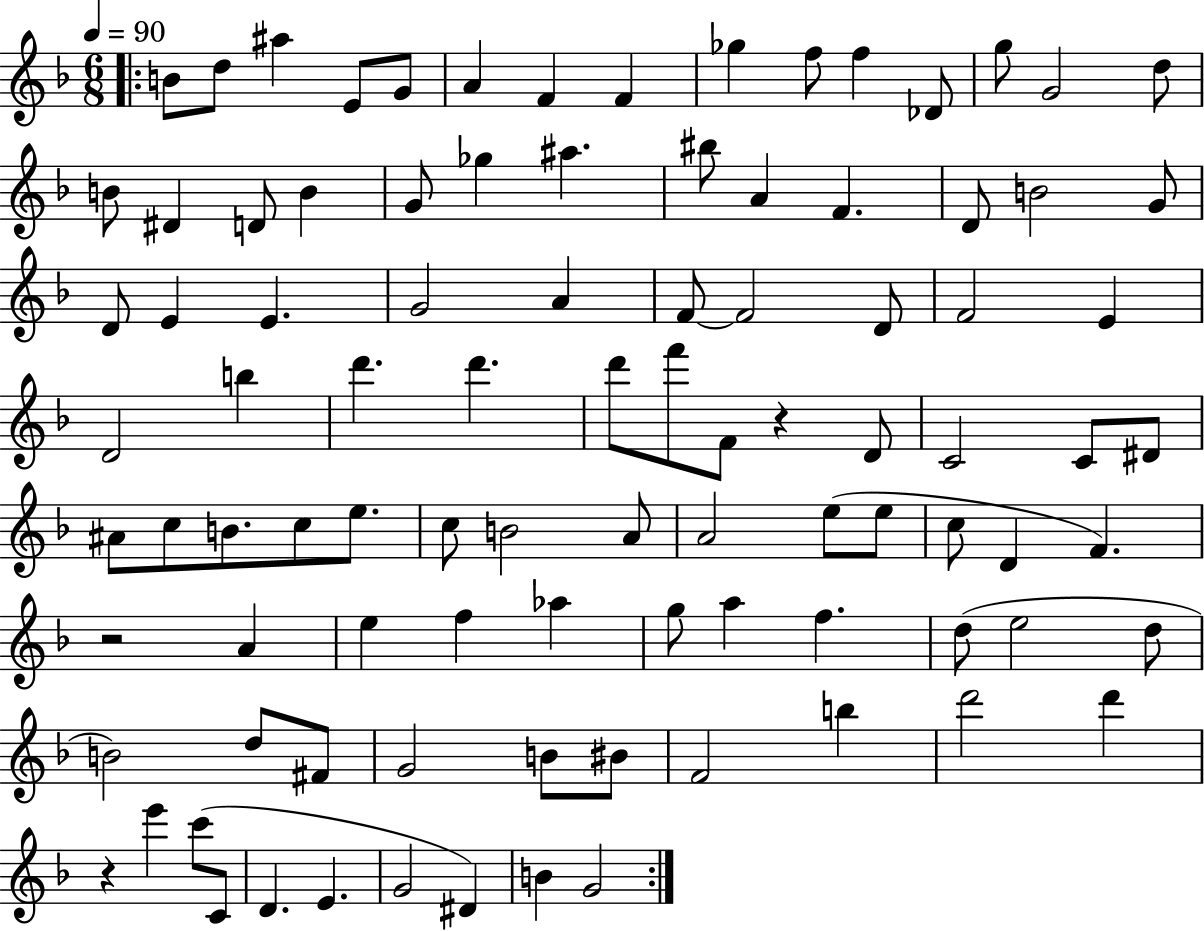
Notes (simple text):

B4/e D5/e A#5/q E4/e G4/e A4/q F4/q F4/q Gb5/q F5/e F5/q Db4/e G5/e G4/h D5/e B4/e D#4/q D4/e B4/q G4/e Gb5/q A#5/q. B#5/e A4/q F4/q. D4/e B4/h G4/e D4/e E4/q E4/q. G4/h A4/q F4/e F4/h D4/e F4/h E4/q D4/h B5/q D6/q. D6/q. D6/e F6/e F4/e R/q D4/e C4/h C4/e D#4/e A#4/e C5/e B4/e. C5/e E5/e. C5/e B4/h A4/e A4/h E5/e E5/e C5/e D4/q F4/q. R/h A4/q E5/q F5/q Ab5/q G5/e A5/q F5/q. D5/e E5/h D5/e B4/h D5/e F#4/e G4/h B4/e B#4/e F4/h B5/q D6/h D6/q R/q E6/q C6/e C4/e D4/q. E4/q. G4/h D#4/q B4/q G4/h